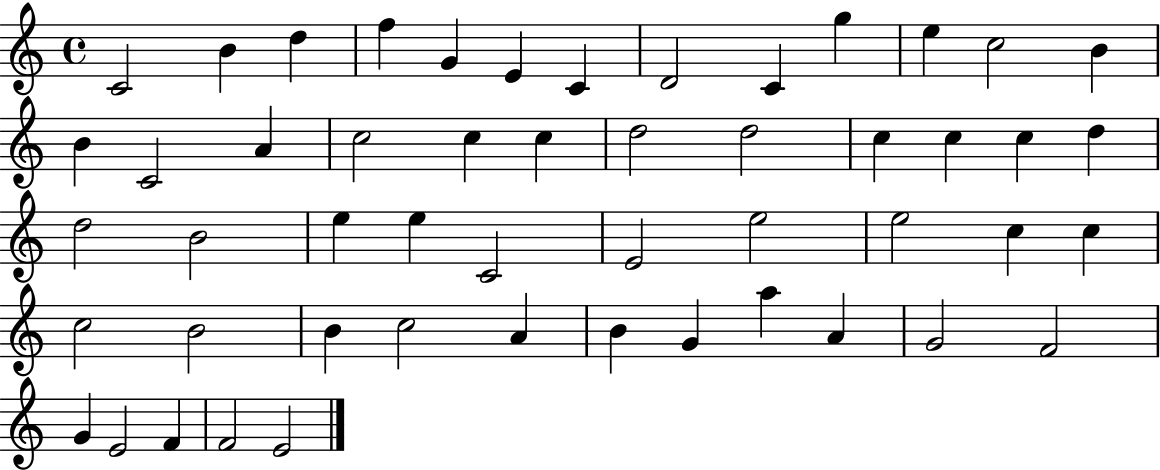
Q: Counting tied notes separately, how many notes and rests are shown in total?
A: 51